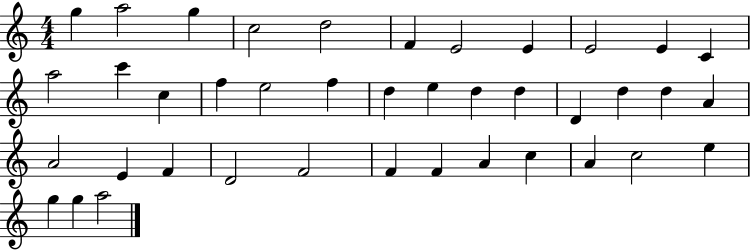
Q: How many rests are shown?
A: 0